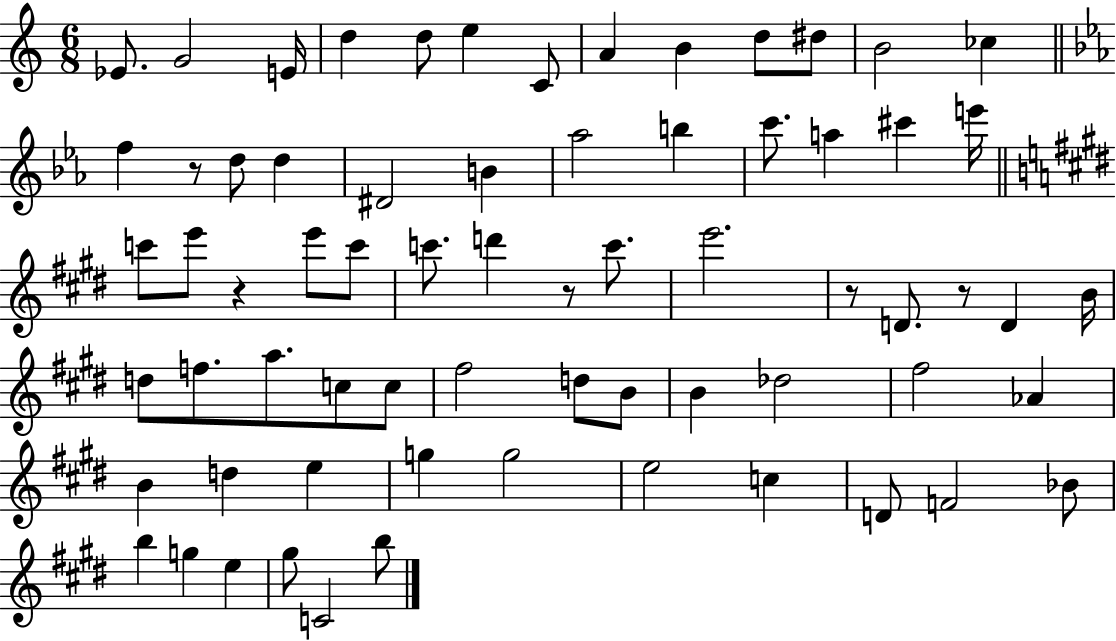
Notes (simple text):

Eb4/e. G4/h E4/s D5/q D5/e E5/q C4/e A4/q B4/q D5/e D#5/e B4/h Cb5/q F5/q R/e D5/e D5/q D#4/h B4/q Ab5/h B5/q C6/e. A5/q C#6/q E6/s C6/e E6/e R/q E6/e C6/e C6/e. D6/q R/e C6/e. E6/h. R/e D4/e. R/e D4/q B4/s D5/e F5/e. A5/e. C5/e C5/e F#5/h D5/e B4/e B4/q Db5/h F#5/h Ab4/q B4/q D5/q E5/q G5/q G5/h E5/h C5/q D4/e F4/h Bb4/e B5/q G5/q E5/q G#5/e C4/h B5/e